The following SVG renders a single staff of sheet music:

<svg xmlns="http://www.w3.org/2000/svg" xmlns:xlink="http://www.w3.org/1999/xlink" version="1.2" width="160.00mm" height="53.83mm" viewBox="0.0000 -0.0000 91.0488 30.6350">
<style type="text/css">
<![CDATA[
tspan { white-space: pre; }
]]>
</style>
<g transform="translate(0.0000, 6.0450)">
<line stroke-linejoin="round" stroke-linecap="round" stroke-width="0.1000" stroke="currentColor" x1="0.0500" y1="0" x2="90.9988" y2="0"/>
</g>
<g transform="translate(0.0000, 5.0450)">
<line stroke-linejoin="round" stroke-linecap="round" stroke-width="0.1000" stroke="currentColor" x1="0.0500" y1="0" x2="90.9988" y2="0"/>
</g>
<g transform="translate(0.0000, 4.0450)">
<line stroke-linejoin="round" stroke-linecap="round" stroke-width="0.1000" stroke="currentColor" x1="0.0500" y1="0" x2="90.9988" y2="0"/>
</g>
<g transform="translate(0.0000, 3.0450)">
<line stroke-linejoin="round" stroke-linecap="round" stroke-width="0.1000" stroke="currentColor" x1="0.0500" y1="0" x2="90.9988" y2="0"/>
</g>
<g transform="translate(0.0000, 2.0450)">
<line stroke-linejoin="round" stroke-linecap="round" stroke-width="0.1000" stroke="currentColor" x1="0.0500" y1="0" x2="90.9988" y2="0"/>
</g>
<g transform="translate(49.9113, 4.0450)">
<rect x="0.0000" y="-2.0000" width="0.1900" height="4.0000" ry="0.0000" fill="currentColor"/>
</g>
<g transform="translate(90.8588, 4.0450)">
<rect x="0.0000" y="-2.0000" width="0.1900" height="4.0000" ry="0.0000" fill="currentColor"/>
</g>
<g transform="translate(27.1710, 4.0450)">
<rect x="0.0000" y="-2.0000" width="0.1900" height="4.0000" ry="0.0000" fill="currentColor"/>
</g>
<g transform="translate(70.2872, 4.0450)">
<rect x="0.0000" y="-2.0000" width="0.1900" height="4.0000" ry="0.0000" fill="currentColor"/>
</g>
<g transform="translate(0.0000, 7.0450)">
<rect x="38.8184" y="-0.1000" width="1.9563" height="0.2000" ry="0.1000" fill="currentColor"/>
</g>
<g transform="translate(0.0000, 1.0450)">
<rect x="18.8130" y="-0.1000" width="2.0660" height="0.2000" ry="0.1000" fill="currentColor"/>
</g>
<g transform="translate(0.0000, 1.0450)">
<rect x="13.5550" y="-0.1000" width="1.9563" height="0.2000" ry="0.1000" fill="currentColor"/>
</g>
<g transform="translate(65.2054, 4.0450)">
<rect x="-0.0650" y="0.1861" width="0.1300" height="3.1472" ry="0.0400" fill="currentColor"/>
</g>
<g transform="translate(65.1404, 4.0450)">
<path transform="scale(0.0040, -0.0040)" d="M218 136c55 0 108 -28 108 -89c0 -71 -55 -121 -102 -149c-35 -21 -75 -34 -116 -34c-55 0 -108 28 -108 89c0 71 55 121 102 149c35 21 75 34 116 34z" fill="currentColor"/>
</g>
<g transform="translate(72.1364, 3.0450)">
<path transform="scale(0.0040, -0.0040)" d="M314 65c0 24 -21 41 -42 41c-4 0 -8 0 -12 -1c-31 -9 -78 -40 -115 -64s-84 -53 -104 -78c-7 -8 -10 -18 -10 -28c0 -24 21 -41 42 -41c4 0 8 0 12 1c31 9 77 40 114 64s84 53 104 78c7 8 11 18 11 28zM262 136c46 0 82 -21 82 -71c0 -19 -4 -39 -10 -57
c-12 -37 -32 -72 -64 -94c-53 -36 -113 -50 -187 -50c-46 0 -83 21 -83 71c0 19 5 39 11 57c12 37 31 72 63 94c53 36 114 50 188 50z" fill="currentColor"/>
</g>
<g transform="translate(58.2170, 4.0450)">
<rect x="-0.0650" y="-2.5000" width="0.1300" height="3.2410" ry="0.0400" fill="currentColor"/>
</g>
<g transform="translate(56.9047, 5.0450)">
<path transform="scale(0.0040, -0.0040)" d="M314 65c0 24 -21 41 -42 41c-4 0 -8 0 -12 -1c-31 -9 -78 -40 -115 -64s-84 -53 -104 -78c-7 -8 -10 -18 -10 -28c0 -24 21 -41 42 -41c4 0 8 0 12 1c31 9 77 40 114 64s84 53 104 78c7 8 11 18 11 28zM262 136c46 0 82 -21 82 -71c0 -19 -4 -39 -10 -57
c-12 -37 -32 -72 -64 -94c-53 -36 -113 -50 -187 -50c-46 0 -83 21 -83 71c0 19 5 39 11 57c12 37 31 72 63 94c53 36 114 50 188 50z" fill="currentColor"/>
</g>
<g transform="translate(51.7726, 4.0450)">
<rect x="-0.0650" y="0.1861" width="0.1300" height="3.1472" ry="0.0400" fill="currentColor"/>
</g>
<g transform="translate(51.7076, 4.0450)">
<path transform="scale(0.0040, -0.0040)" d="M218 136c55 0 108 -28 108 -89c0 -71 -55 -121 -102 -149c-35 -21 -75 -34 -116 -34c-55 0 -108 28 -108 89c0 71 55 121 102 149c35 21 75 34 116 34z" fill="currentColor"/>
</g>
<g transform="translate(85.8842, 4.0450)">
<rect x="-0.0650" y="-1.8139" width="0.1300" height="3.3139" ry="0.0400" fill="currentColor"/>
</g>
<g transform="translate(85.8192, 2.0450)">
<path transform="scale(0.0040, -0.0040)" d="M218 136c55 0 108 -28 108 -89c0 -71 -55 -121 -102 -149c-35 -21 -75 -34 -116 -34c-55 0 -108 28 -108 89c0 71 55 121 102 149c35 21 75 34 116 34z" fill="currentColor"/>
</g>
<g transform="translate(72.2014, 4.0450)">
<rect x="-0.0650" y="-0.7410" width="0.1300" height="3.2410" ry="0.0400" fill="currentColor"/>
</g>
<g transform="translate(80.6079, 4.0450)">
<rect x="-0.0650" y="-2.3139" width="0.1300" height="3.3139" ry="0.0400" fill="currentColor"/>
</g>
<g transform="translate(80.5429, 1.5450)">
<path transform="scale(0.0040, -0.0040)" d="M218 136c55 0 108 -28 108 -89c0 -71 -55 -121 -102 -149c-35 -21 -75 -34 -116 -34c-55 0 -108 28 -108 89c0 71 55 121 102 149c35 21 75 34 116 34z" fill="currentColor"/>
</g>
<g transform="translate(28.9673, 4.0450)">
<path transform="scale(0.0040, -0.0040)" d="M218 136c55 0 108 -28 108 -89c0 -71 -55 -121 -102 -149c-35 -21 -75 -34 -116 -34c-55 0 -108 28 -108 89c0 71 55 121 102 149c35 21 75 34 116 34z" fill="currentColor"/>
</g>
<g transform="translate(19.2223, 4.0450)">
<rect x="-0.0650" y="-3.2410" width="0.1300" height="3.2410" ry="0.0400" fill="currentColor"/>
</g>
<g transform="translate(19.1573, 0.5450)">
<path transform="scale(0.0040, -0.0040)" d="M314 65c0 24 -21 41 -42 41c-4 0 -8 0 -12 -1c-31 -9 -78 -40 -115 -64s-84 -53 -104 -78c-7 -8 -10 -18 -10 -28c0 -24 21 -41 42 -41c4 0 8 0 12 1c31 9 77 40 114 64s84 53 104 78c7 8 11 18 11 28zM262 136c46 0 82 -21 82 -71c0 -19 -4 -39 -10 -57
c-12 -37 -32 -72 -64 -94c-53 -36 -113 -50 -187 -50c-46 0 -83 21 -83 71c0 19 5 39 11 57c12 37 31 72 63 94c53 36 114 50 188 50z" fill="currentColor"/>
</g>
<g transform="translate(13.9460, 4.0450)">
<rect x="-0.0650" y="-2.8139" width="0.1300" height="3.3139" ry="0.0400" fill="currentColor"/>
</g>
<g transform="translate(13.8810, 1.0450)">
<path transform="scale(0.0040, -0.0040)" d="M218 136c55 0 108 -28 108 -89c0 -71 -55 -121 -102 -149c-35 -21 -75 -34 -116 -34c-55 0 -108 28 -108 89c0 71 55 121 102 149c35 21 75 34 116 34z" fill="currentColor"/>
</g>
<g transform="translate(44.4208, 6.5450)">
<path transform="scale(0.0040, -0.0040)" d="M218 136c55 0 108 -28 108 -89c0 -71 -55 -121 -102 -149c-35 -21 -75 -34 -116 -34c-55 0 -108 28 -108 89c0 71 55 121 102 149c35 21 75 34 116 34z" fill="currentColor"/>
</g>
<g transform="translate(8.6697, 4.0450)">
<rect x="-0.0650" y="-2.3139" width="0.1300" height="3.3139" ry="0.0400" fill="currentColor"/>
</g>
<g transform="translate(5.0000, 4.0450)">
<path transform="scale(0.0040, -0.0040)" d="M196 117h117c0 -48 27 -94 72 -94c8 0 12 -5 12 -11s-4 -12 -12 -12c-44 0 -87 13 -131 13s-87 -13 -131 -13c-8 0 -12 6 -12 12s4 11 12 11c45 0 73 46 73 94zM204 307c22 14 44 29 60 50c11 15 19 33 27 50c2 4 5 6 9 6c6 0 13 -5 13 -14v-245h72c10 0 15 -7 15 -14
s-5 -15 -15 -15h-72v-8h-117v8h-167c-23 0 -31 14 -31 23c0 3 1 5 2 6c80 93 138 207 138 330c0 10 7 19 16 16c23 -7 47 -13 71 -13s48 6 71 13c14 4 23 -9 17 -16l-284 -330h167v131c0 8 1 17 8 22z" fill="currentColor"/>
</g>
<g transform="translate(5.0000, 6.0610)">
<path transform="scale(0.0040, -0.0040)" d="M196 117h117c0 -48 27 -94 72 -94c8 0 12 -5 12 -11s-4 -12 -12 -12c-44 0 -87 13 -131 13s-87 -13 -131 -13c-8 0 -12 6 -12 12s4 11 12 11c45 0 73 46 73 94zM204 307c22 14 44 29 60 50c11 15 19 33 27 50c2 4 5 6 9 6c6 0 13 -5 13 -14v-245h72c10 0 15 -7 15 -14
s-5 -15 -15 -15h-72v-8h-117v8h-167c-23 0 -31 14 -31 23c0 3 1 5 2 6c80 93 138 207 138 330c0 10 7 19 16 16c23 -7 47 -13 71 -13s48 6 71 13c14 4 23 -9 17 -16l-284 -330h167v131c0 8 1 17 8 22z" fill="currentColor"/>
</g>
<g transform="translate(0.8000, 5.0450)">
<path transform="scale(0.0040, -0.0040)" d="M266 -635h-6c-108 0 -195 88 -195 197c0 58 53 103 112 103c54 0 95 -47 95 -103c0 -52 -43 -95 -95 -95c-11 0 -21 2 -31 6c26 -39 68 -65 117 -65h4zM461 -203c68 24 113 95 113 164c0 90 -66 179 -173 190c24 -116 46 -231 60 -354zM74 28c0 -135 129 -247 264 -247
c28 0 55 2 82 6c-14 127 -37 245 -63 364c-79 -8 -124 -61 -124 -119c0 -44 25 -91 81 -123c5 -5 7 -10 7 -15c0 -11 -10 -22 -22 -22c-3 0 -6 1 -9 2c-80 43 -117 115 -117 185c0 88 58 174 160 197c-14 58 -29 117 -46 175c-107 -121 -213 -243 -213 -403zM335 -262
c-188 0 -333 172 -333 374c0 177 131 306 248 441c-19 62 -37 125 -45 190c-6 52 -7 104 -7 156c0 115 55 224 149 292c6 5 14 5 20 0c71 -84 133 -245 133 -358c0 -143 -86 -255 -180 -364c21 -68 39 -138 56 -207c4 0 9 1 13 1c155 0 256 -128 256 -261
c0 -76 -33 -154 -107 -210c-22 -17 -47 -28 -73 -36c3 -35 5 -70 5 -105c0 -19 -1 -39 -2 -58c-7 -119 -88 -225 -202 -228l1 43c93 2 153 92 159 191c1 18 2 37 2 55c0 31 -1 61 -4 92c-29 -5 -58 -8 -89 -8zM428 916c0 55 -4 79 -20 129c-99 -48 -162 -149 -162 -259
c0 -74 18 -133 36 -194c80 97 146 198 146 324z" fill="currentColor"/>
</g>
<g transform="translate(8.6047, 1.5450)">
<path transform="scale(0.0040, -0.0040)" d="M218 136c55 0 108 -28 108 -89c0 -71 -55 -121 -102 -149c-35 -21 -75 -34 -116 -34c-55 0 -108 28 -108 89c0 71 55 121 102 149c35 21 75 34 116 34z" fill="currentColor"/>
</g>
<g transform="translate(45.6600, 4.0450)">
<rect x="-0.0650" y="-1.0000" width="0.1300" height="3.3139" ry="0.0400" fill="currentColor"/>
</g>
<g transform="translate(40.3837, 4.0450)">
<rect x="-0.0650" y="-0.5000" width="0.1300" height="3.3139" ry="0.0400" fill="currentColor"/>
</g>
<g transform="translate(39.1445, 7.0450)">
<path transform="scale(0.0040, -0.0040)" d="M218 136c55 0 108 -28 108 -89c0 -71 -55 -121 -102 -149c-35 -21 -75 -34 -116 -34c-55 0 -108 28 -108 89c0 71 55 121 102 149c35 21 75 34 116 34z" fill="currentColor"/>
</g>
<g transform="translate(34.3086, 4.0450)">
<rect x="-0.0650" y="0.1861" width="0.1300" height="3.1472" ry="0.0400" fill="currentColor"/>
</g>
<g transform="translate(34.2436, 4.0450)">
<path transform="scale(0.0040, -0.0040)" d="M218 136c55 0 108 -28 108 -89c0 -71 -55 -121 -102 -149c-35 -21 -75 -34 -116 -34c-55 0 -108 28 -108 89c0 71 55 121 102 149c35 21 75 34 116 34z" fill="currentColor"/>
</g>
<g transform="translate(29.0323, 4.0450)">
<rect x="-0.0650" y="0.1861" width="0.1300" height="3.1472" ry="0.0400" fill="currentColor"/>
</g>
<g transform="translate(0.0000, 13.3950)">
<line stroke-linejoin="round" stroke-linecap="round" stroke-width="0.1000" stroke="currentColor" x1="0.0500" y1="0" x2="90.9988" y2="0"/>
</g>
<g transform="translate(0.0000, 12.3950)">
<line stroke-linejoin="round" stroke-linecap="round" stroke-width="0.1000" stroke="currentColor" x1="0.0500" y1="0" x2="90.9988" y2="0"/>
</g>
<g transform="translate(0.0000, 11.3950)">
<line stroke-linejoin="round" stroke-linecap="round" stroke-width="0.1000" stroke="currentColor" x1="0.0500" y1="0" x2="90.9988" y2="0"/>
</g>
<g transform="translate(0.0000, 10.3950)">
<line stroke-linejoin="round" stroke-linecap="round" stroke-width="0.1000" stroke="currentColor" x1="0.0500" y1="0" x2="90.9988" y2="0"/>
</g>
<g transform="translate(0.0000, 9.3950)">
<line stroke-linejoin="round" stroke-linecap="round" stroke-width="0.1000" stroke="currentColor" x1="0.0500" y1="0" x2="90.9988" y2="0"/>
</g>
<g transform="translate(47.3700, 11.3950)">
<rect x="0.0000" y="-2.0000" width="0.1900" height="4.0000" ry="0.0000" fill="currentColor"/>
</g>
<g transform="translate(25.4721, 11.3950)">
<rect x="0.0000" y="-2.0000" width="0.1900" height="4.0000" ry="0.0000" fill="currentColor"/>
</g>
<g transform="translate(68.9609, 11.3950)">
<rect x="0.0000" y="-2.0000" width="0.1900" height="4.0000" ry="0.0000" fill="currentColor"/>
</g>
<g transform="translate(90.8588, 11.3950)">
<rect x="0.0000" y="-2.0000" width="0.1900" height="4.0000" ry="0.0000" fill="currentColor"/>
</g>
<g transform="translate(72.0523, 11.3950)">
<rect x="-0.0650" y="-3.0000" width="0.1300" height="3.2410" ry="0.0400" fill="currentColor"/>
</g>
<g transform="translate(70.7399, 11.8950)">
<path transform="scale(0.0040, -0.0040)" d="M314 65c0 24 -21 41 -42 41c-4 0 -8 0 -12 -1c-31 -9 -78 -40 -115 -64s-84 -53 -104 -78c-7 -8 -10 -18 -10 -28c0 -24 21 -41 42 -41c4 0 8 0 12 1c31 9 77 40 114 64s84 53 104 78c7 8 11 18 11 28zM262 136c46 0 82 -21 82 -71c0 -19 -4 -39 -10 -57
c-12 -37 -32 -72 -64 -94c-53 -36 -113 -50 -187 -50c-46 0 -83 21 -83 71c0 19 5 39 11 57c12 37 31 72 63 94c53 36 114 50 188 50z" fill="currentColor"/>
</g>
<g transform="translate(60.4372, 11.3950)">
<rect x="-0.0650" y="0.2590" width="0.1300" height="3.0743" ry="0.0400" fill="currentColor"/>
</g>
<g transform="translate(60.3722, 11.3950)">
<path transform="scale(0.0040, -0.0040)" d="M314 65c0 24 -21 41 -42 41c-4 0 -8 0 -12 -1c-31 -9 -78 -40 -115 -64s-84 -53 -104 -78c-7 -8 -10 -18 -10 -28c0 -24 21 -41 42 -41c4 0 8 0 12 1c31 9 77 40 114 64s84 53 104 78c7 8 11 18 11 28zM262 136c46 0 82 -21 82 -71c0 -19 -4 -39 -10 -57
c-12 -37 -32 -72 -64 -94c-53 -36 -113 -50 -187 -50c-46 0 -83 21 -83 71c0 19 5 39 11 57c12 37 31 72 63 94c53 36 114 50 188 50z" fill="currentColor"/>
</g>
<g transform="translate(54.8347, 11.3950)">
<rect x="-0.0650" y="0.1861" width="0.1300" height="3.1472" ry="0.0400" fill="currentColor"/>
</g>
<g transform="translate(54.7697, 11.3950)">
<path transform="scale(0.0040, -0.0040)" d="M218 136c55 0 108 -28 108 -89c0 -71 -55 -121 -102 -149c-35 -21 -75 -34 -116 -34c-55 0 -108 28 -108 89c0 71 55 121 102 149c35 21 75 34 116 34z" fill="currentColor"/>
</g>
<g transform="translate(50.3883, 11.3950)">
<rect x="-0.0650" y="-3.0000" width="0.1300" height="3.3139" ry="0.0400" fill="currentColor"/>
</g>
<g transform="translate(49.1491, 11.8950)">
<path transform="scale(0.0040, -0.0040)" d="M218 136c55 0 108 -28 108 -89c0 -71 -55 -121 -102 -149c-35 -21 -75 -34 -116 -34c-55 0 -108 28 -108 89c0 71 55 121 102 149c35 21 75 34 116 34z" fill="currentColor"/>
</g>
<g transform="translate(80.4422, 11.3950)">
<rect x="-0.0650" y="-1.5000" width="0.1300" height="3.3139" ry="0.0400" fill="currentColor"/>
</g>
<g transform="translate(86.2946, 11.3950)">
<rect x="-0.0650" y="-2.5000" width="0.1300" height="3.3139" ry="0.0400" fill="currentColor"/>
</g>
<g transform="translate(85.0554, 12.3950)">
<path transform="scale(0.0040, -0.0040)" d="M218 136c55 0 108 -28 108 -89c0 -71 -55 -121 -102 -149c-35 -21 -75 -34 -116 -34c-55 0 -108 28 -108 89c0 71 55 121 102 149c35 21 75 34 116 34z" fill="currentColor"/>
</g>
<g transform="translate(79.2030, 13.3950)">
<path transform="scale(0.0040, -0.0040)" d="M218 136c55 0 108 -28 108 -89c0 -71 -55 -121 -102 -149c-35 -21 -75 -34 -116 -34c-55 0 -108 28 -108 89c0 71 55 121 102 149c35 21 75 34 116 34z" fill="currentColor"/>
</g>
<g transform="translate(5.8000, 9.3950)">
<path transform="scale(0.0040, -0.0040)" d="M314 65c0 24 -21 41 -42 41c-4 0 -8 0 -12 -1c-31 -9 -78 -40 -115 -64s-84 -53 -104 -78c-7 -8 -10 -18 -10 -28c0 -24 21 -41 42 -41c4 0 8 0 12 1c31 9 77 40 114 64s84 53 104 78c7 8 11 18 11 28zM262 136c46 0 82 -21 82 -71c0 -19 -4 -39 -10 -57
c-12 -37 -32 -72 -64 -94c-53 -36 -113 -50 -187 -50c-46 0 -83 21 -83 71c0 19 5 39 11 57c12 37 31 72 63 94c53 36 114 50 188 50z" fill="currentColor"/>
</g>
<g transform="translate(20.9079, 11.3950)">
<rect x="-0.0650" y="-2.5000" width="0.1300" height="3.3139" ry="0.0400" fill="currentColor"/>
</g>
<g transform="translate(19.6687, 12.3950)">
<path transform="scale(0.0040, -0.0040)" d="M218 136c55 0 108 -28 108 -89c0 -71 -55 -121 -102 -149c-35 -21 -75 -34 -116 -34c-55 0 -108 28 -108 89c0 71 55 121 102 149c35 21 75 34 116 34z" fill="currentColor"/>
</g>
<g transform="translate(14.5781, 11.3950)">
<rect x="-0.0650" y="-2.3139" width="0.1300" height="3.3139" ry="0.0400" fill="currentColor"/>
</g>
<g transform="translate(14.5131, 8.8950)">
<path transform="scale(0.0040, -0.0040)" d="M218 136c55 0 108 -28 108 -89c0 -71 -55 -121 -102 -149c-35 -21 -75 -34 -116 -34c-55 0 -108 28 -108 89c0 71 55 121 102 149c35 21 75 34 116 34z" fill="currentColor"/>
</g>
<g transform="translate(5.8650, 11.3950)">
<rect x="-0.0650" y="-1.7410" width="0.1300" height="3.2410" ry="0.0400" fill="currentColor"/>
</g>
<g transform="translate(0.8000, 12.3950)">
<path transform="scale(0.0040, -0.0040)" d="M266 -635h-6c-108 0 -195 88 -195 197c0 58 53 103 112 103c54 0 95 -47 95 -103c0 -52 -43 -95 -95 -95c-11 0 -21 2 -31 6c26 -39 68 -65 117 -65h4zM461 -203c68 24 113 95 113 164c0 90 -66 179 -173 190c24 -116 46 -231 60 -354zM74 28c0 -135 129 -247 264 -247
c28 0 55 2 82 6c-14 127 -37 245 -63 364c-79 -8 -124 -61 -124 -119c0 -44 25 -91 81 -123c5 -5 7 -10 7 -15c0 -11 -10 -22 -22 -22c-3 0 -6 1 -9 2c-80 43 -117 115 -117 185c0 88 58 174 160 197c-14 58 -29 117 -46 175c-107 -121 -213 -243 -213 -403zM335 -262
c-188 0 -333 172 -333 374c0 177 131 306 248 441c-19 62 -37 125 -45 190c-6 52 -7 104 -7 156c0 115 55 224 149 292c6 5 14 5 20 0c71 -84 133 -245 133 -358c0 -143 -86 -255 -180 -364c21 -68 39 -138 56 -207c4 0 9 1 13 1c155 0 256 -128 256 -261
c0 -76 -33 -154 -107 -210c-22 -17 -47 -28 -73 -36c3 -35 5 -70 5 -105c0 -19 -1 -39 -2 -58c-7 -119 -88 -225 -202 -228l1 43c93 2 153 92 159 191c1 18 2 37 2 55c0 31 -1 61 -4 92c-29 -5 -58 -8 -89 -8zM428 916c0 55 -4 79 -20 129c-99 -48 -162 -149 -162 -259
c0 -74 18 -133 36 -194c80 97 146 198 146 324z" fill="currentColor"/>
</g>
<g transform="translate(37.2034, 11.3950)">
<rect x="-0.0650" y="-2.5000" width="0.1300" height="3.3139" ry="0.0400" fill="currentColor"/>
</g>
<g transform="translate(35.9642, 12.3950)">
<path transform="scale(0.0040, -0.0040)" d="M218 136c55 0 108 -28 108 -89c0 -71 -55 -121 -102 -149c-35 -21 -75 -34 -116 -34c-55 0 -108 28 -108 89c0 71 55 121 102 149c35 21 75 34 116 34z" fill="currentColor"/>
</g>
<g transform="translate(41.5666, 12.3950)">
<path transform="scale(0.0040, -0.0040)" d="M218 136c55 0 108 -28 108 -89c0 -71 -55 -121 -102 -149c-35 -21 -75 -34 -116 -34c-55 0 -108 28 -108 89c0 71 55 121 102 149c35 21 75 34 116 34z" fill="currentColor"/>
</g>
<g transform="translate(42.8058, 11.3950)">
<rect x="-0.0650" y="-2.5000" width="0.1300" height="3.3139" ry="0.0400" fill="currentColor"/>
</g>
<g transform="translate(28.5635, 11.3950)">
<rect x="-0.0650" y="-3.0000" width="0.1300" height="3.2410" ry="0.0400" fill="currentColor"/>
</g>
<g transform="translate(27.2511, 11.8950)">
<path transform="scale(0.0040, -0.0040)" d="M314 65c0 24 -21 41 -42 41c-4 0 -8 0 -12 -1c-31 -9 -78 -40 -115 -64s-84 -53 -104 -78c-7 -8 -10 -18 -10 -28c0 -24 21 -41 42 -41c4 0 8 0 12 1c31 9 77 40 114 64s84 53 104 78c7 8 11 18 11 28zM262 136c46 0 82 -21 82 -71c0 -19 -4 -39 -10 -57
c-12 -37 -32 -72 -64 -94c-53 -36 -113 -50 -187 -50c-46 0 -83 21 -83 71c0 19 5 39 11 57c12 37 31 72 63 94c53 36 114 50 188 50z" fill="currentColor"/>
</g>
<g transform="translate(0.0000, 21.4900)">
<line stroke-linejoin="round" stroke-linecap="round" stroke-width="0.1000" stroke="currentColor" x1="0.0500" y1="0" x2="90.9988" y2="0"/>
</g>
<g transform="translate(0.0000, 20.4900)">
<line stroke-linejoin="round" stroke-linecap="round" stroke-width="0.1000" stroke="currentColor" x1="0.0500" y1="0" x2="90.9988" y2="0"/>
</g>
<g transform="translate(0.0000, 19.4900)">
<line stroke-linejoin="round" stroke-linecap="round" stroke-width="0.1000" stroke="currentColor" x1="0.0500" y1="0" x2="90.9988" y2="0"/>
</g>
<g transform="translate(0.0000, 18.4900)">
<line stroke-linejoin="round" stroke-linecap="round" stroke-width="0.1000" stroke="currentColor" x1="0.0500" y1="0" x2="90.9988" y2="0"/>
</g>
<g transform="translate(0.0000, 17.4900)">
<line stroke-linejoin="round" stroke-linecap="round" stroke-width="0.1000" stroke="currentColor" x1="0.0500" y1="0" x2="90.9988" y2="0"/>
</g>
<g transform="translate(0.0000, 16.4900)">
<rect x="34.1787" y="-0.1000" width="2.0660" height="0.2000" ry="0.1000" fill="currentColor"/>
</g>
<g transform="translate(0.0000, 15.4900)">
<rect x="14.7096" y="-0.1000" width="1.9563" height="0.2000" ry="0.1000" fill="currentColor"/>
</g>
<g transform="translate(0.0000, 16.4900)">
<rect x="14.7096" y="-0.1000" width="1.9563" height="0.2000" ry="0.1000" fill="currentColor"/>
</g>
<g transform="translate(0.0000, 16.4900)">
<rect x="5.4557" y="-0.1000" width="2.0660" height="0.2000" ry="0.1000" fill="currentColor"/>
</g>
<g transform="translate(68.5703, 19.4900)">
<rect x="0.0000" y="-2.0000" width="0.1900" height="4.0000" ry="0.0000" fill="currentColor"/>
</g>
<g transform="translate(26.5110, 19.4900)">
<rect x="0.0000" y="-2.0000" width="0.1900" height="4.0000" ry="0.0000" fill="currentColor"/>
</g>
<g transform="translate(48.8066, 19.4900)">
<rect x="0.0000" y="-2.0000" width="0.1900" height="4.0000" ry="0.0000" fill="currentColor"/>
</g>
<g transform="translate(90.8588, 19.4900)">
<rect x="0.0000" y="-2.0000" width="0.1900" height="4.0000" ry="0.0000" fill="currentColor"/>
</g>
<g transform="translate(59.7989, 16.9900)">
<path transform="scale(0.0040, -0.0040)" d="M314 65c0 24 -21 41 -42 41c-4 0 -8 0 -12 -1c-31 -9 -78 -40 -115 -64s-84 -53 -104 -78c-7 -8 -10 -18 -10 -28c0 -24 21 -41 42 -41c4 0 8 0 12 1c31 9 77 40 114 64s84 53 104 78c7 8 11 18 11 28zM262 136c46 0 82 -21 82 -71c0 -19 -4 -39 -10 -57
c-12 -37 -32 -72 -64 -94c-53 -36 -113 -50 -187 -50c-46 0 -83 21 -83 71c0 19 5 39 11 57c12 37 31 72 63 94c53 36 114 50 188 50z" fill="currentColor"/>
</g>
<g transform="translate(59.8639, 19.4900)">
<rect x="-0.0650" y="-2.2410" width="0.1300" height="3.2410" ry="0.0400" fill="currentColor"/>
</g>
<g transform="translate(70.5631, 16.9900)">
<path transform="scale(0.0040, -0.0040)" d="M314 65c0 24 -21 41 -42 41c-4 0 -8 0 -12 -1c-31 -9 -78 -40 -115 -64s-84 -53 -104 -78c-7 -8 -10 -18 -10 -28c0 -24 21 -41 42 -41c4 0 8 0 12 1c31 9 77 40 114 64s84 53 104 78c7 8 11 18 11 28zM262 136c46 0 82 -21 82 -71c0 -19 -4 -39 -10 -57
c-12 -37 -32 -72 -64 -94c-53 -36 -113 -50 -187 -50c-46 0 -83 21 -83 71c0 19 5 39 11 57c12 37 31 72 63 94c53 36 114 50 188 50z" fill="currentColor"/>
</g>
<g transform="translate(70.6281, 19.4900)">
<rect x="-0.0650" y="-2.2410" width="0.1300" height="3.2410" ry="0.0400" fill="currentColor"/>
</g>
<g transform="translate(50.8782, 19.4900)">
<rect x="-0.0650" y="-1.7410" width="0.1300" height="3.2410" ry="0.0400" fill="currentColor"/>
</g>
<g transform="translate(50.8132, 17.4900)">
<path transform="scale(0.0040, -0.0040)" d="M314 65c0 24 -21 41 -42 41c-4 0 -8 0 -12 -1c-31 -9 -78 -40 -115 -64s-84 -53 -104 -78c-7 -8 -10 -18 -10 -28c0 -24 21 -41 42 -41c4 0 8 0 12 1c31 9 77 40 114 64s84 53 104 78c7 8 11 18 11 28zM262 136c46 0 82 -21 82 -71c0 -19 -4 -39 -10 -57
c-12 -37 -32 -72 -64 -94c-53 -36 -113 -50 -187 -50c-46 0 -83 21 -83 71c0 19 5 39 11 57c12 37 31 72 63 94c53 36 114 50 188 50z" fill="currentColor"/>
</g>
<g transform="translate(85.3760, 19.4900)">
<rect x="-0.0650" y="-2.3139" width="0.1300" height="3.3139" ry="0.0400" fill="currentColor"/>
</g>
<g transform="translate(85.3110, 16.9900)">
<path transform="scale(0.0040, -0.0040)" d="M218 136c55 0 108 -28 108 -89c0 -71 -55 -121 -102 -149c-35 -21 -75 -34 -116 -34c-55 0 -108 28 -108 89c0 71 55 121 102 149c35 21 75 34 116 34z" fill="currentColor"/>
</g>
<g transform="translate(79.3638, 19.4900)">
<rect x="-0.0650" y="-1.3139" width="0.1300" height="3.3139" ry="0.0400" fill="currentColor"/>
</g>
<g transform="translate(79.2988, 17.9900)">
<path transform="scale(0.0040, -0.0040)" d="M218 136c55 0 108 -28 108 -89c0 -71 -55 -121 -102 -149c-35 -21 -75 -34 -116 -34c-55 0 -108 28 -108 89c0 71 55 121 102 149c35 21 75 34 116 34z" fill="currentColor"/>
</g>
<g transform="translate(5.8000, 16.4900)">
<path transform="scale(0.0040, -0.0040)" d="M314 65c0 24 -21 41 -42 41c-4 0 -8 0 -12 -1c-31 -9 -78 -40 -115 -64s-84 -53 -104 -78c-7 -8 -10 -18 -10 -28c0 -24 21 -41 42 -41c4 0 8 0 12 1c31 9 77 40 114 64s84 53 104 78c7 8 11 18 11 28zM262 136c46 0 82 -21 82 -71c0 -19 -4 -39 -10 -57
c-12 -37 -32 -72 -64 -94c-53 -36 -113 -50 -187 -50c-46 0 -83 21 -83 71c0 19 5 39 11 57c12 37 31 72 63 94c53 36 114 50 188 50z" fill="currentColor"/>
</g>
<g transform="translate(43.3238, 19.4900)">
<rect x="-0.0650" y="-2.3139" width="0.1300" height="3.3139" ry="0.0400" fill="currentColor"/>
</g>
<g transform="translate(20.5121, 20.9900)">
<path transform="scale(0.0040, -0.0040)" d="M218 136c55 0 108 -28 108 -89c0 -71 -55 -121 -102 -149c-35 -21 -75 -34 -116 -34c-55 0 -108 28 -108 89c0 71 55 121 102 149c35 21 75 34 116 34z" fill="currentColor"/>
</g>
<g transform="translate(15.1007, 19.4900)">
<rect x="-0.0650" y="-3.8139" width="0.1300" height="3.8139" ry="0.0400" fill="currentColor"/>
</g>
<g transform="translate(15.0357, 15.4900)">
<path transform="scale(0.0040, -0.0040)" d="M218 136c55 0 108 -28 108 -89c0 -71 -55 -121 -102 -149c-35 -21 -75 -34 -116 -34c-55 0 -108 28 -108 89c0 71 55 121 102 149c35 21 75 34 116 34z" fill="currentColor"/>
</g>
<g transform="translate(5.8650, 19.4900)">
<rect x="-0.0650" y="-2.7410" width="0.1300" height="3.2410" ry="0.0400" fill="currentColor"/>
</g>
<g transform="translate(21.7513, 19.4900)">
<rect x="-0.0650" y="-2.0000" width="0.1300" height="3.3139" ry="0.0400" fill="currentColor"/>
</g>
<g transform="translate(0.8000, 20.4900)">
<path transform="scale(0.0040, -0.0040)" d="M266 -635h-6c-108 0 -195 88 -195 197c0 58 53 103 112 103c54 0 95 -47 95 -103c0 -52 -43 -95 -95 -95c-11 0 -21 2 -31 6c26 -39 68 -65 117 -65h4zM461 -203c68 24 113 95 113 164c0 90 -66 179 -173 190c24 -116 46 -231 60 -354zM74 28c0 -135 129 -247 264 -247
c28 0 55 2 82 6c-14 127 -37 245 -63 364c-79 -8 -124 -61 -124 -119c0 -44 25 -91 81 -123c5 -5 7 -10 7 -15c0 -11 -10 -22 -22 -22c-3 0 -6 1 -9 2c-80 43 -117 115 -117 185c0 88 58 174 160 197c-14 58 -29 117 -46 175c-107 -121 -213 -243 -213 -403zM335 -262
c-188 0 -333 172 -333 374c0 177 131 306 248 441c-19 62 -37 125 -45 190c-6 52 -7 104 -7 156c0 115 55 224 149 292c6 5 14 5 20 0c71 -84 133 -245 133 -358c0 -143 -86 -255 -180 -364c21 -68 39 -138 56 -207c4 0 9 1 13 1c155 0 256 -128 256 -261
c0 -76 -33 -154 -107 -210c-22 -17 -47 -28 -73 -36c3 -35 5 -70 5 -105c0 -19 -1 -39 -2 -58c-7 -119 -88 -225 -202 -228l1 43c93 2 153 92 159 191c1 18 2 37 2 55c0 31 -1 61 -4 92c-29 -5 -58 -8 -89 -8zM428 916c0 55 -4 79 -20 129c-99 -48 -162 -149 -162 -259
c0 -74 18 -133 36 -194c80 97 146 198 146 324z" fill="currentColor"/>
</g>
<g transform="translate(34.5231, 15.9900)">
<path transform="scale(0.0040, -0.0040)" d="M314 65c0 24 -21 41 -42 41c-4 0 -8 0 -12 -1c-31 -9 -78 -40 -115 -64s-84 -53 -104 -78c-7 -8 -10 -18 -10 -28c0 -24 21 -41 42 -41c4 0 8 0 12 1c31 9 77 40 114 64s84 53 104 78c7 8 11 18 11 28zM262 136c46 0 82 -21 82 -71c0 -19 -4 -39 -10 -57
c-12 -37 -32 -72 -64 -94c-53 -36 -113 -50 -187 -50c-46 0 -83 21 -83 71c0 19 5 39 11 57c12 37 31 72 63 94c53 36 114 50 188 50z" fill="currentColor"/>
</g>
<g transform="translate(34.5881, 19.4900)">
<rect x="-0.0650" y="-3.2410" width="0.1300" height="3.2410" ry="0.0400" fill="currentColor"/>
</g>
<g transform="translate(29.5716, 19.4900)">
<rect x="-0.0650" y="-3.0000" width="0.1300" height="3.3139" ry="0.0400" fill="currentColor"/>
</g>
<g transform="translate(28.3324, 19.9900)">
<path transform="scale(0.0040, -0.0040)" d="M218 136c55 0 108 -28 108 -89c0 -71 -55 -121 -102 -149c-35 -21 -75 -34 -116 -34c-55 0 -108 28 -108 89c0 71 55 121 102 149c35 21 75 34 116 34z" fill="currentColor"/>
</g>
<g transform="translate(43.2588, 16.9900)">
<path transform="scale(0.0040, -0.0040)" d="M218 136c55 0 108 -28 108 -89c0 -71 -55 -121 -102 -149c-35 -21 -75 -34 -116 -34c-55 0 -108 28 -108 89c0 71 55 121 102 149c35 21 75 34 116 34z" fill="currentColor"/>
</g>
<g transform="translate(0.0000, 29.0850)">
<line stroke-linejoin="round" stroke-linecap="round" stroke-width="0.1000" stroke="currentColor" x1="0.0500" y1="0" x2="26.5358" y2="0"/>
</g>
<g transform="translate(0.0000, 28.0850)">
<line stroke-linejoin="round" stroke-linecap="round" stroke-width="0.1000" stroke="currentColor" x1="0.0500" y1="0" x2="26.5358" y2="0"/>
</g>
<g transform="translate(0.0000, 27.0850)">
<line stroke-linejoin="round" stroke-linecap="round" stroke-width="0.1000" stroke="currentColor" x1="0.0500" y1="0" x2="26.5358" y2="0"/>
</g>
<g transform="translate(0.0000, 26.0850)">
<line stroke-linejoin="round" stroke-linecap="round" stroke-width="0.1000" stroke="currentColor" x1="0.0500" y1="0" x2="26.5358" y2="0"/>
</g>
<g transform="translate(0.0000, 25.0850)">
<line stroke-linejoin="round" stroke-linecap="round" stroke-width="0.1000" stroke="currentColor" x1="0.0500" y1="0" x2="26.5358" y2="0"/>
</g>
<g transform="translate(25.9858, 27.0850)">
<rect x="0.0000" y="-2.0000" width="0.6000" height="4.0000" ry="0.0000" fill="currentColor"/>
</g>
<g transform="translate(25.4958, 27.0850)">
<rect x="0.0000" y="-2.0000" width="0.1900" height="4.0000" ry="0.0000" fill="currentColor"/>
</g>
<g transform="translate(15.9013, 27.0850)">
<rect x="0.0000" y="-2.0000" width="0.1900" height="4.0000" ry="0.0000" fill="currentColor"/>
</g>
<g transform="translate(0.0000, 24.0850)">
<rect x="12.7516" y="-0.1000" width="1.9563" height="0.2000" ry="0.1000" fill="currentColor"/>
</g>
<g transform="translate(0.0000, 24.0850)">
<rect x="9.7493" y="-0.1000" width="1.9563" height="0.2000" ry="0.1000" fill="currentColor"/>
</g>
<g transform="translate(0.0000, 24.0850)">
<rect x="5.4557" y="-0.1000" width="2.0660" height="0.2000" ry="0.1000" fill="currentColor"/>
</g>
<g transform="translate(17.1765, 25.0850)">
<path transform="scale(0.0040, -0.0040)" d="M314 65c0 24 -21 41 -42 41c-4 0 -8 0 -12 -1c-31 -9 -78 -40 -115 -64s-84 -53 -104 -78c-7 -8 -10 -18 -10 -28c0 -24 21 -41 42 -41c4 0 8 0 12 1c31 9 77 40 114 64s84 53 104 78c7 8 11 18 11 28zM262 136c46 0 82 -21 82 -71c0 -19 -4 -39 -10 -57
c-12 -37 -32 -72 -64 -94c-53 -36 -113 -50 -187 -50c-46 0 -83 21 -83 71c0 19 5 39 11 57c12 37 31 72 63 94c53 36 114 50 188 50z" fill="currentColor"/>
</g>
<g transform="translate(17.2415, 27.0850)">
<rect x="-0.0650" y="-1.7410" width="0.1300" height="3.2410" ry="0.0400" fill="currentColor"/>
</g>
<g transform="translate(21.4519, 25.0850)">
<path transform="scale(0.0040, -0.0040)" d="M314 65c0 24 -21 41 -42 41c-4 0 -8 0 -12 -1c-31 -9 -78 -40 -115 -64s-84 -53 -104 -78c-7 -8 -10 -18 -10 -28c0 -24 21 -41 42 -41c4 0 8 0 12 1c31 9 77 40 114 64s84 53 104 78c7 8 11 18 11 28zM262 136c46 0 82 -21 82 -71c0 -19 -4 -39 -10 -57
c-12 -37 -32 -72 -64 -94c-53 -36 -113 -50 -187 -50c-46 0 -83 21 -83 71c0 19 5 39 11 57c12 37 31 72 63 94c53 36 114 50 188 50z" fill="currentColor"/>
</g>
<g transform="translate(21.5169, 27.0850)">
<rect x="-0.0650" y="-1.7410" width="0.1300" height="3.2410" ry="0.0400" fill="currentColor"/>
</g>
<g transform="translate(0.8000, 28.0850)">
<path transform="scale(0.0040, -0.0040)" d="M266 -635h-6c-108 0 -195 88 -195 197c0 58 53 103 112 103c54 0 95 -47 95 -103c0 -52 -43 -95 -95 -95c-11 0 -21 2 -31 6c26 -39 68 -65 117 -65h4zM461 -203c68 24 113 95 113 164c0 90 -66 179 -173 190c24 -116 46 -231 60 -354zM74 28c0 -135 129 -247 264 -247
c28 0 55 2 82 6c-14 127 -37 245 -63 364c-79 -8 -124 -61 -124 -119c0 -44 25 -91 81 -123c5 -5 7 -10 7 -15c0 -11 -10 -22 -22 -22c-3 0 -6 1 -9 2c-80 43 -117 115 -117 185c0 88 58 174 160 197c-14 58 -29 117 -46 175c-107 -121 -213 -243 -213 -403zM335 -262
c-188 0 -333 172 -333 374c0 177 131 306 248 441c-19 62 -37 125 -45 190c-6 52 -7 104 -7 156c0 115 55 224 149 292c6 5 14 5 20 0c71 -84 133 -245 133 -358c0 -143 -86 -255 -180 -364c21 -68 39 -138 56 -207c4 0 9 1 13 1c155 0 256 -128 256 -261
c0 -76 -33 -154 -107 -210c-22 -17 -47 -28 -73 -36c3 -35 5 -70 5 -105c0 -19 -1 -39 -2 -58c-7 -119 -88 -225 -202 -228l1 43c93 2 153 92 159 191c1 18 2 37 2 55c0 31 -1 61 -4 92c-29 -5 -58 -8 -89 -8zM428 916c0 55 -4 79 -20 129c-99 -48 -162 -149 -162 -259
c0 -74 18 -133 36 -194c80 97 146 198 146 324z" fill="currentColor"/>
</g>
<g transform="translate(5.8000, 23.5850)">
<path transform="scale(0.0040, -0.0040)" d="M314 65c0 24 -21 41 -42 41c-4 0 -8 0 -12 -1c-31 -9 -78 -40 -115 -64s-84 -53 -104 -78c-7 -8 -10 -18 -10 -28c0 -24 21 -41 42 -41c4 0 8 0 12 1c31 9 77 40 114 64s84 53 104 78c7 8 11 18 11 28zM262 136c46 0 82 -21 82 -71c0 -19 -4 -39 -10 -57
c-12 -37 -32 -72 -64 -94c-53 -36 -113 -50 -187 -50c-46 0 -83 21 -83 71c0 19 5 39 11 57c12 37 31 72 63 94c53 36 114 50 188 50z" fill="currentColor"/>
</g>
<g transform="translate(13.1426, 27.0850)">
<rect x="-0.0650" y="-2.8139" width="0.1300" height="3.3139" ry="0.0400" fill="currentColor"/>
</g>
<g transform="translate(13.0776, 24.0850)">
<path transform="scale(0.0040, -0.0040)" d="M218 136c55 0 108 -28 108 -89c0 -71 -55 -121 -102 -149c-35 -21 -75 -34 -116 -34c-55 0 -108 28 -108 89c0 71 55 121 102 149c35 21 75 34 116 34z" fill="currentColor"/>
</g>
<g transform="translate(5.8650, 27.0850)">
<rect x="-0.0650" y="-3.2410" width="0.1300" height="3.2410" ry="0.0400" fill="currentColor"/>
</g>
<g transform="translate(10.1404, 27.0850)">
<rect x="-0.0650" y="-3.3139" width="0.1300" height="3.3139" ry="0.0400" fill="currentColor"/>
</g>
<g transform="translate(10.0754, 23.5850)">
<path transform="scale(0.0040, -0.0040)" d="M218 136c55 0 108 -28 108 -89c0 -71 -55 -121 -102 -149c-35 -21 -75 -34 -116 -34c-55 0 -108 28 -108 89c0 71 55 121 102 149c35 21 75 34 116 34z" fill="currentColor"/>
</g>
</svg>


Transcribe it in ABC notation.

X:1
T:
M:4/4
L:1/8
K:C
g2 a2 b4 | B2 B2 C2 D2 | B2 G4 B2 | d4 g2 f2 |
f4 g2 G2 | A4 G2 G2 | A2 B2 B4 | A4 E2 G2 |
a4 c'2 F2 | A2 b4 g2 | f4 g4 | g4 e2 g2 |
b4 b2 a2 | f4 f4 |]